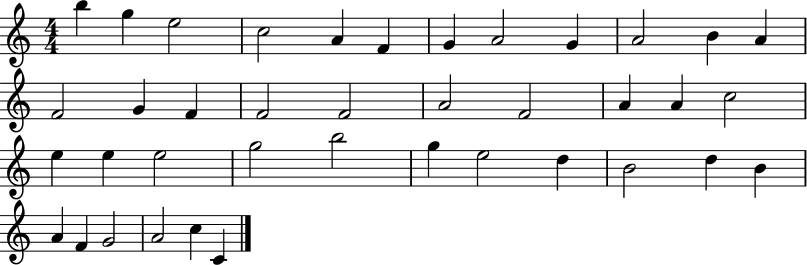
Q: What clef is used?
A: treble